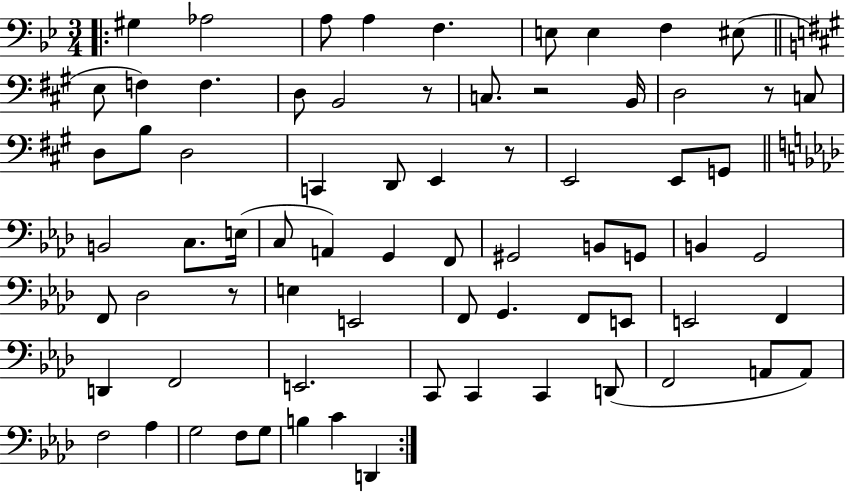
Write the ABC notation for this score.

X:1
T:
M:3/4
L:1/8
K:Bb clef=bass
|: ^G,2 _A,4 | A, A,2 F,3 | =E, =E,2 F,2 (^E, ||
K:A clef=bass
E, =F,2) =F,3 | D, B,,4 z | =C,3/2 z4 B,,/2 | D,4 z =C, |
D, B, D,4 | =C,,2 D,, E,,2 z | E,,4 E,, =G,, ||
K:Ab clef=bass
=B,,4 C,3/2 (=E,/2 | C, =A,,2) G,,2 F,, | ^G,,4 =B,, =G,, | =B,,2 G,,4 |
F,, D,4 z | =E,2 =E,,4 | F,, G,,3 F,, =E,, | =E,,4 F,,2 |
=D,,2 F,,4 | =E,,6 | C,, C,,2 C,,2 (=D,, | F,,4 =A,, =A,,) |
F,4 A,2 | G,4 F, G, | =B,2 C2 =D,,2 :|